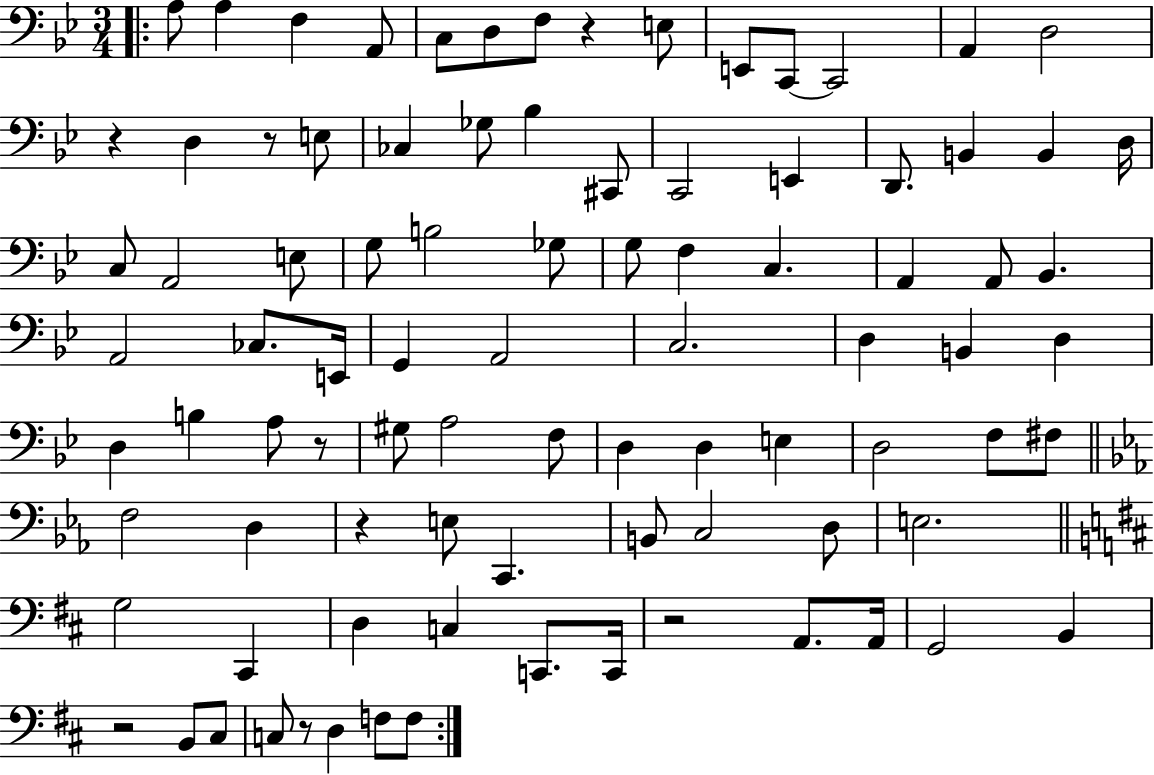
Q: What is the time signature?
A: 3/4